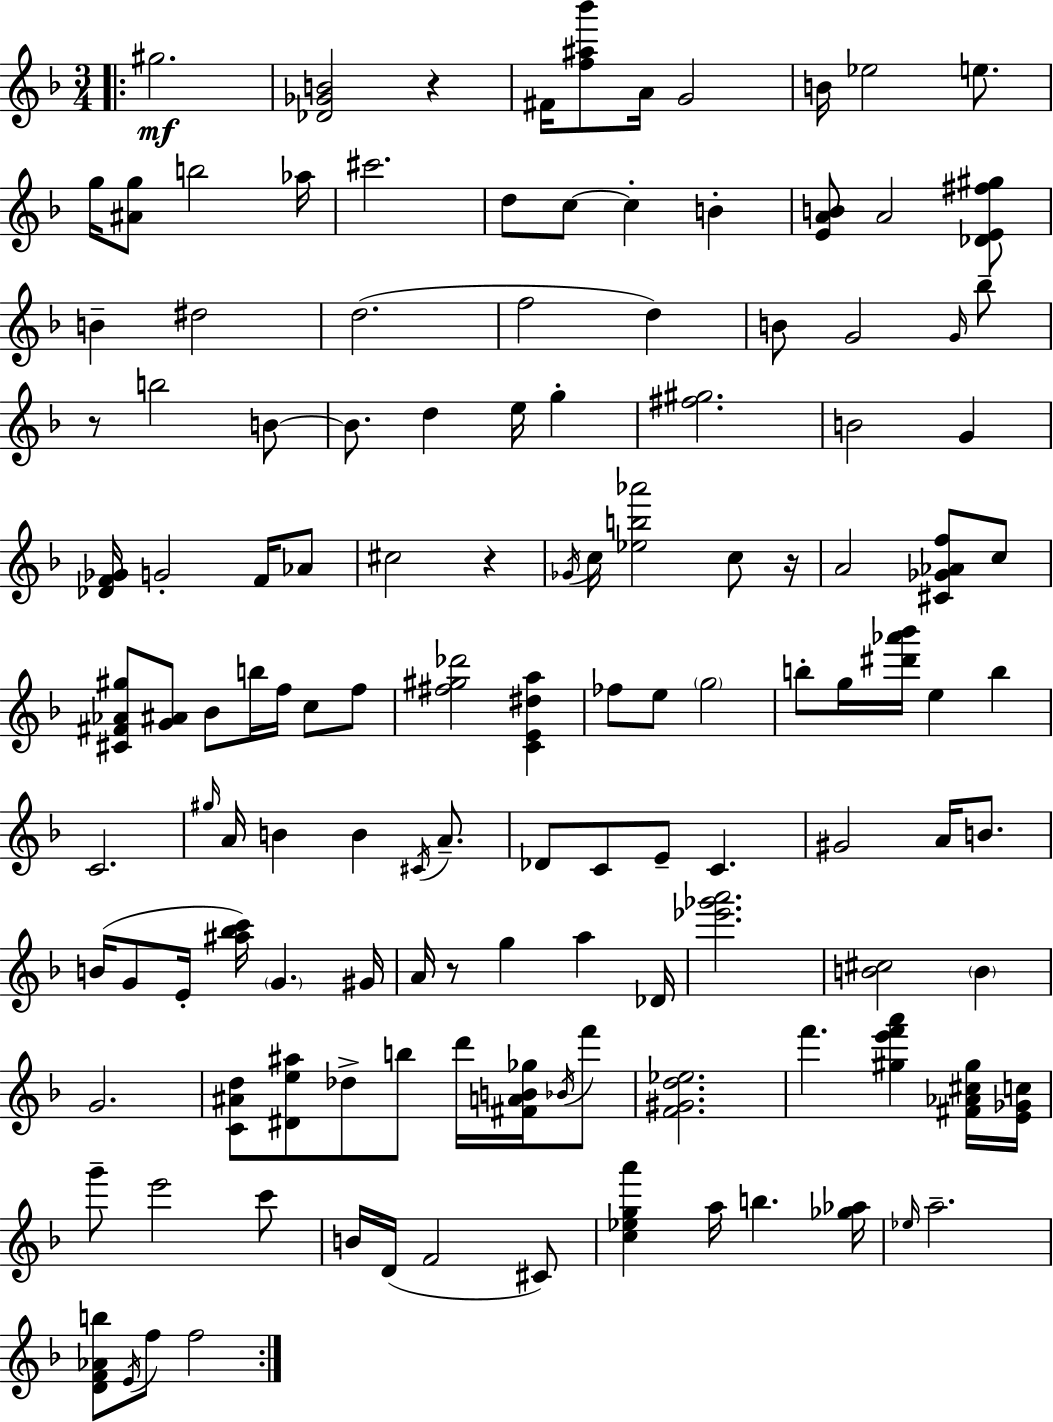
{
  \clef treble
  \numericTimeSignature
  \time 3/4
  \key d \minor
  \repeat volta 2 { \bar ".|:" gis''2.\mf | <des' ges' b'>2 r4 | fis'16 <f'' ais'' bes'''>8 a'16 g'2 | b'16 ees''2 e''8. | \break g''16 <ais' g''>8 b''2 aes''16 | cis'''2. | d''8 c''8~ c''4-. b'4-. | <e' a' b'>8 a'2 <des' e' fis'' gis''>8 | \break b'4-- dis''2 | d''2.( | f''2 d''4) | b'8 g'2 \grace { g'16 } bes''8-- | \break r8 b''2 b'8~ | b'8. d''4 e''16 g''4-. | <fis'' gis''>2. | b'2 g'4 | \break <des' f' ges'>16 g'2-. f'16 aes'8 | cis''2 r4 | \acciaccatura { ges'16 } c''16 <ees'' b'' aes'''>2 c''8 r16 | a'2 <cis' ges' aes' f''>8 c''8 | \break <cis' fis' aes' gis''>8 <g' ais'>8 bes'8 b''16 f''16 c''8 f''8 | <fis'' gis'' des'''>2 <c' e' dis'' a''>4 | fes''8 e''8 \parenthesize g''2 | b''8-. g''16 <dis''' aes''' bes'''>16 e''4 b''4 | \break c'2. | \grace { gis''16 } a'16 b'4 b'4 \acciaccatura { cis'16 } a'8.-- | des'8 c'8 e'8-- c'4. | gis'2 a'16 b'8. | \break b'16( g'8 e'16-. <ais'' bes'' c'''>16) \parenthesize g'4. gis'16 | a'16 r8 g''4 a''4 des'16 | <ees''' ges''' a'''>2. | <b' cis''>2 \parenthesize b'4 | \break g'2. | <c' ais' d''>8 <dis' e'' ais''>8 des''8-> b''8 d'''16 <fis' a' b' ges''>16 \acciaccatura { bes'16 } f'''8 | <f' gis' d'' ees''>2. | f'''4. <gis'' e''' f''' a'''>4 <fis' aes' cis'' gis''>16 <e' ges' c''>16 | \break g'''8-- e'''2 c'''8 | b'16 d'16( f'2 cis'8) | <c'' ees'' g'' a'''>4 a''16 b''4. <ges'' aes''>16 | \grace { ees''16 } a''2.-- | \break <d' f' aes' b''>8 \acciaccatura { e'16 } f''8 f''2 | }
}